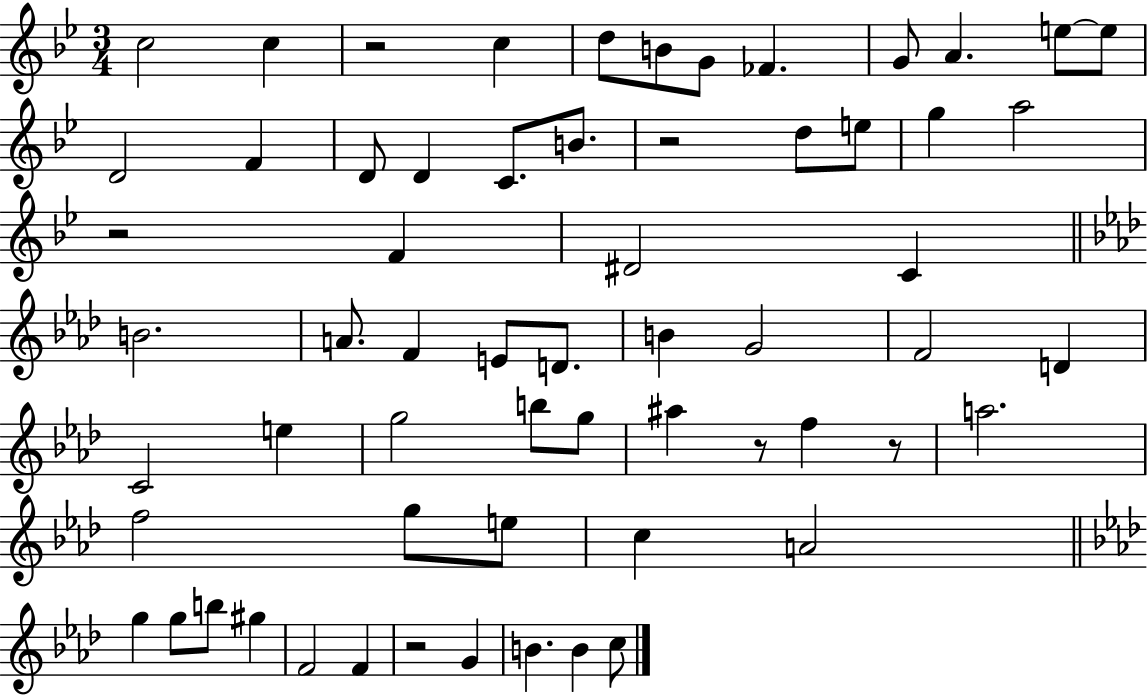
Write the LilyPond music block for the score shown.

{
  \clef treble
  \numericTimeSignature
  \time 3/4
  \key bes \major
  c''2 c''4 | r2 c''4 | d''8 b'8 g'8 fes'4. | g'8 a'4. e''8~ e''8 | \break d'2 f'4 | d'8 d'4 c'8. b'8. | r2 d''8 e''8 | g''4 a''2 | \break r2 f'4 | dis'2 c'4 | \bar "||" \break \key aes \major b'2. | a'8. f'4 e'8 d'8. | b'4 g'2 | f'2 d'4 | \break c'2 e''4 | g''2 b''8 g''8 | ais''4 r8 f''4 r8 | a''2. | \break f''2 g''8 e''8 | c''4 a'2 | \bar "||" \break \key f \minor g''4 g''8 b''8 gis''4 | f'2 f'4 | r2 g'4 | b'4. b'4 c''8 | \break \bar "|."
}